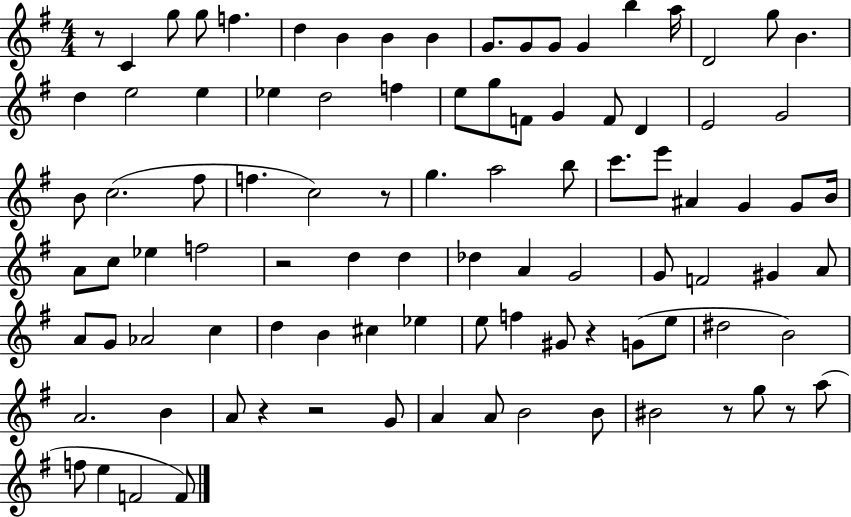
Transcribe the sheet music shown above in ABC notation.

X:1
T:
M:4/4
L:1/8
K:G
z C2 g g =f3 | d2 B2 B2 B2 | G3/2 G G G2 b2 a/2 | D4 g B3 |
d2 e4 e2 | _e2 d4 =f2 | e g =F G2 =F D2 | E4 G4 |
B (c6 f | =f3 c4) z | g3 a4 b | c'3/2 e' ^A2 G2 G B/2 |
A c _e2 =f4 | z4 d2 d2 | _d2 A2 G4 | G =F4 ^G2 A |
A G _A4 c2 | d2 B2 ^c2 _e2 | e =f2 ^G z2 (=G e | ^d4 B4) |
A6 B2 | A z2 z4 G | A2 A B4 B | ^B4 z g z (a |
=f e2 =F4 =F) |]